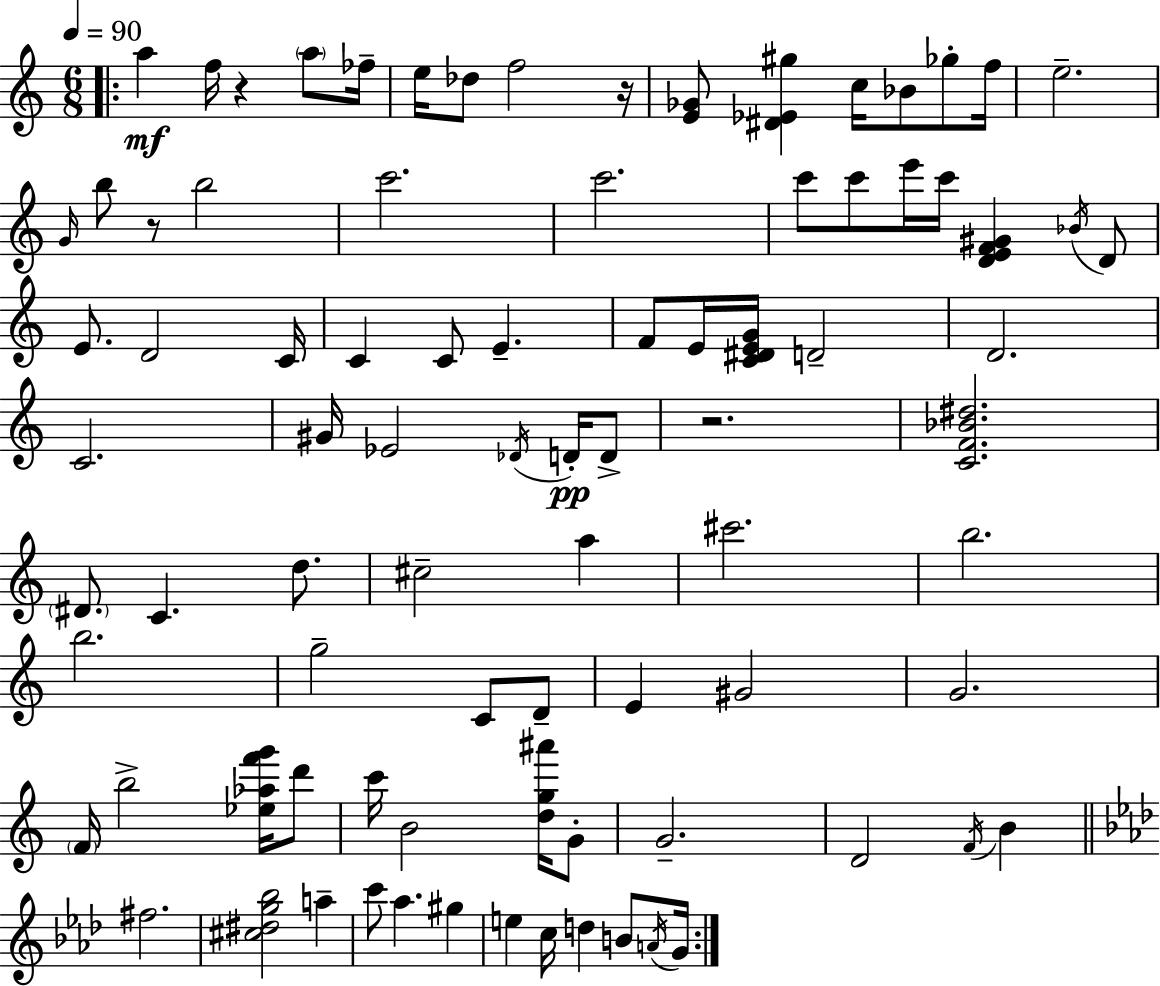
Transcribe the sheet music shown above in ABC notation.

X:1
T:
M:6/8
L:1/8
Q:1/4=90
K:Am
|: !mf!a2 f/2 z2 a !tenuto!_f/2 | e/2 _d f4 z/2 | [E_G] [^D_E^g]2 c/2 _B ._g f/2 | !tenuto!e6 |
{G/2} b z b4 | c'6 | c'6 | c' c' e'/2 c'/2 [DEF^G]2 {/_B/2} D |
E3/2 D4 C/2 | C2 C !tenuto!E3 | F E/2 [C^DEG]/2 !tenuto!=D4 | D6 |
C6 | ^G/2 _E4 {/_D/2} !pp!.=D/2 !accent!=D | z6 | [CF_B^d]6 |
^D3/2 C3 =d3/2 | !tenuto!^c4 a2 | ^c'6 | b6 |
b6 | !tenuto!g4 C !tenuto!D | E2 ^G4 | G6 |
F/2 !accent!b4 [_e_af'g']/2 d' | c'/2 B4 [dg^a']/2 .G | !tenuto!G6 | D4 {/F/2} B2 ||
K:Ab
^f6 | [^c^dgb]4 !tenuto!=a2 | c' a3 ^g2 | =e2 c/2 =d2 =B {/=A/2} G/2 :|